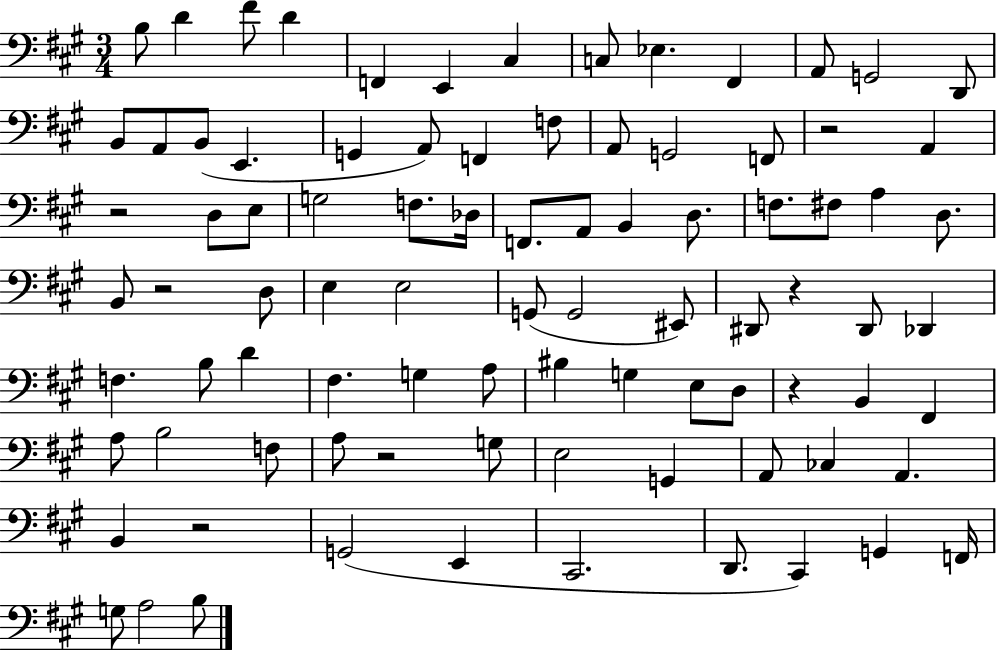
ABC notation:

X:1
T:
M:3/4
L:1/8
K:A clef=bass
B, D2 F D2 | =F,,2 E,,2 C,2 | =C, _E,3 F,,2 | A,, =G,,4 D,, |
B,, A,, (B,, E,,3 | =G,,2 A,,) =F,,2 =F, | A,, =G,,4 =F,, | z4 A,,2 |
z4 D, E, | =G,4 =F,3/2 _D,/2 | =F,,3/2 A,, B,,2 D,3/2 | =F,3/2 ^F, A,2 D,3/2 |
B,, z4 D, | E,2 E,4 | (=G,, =G,,4 ^E,,) | ^D,, z2 ^D,, _D,,2 |
=F,3 B, D2 | F,3 =G,2 A, | ^B,2 =G,2 E, D, | z2 B,,2 F,,2 |
A, B,4 =F, | A, z4 =G, | E,4 =G,,2 | A,, _C,2 A,,3 |
B,,2 z4 | (=G,,4 E,,2 | C,,6 | D,,3/2 C,,2) =G,,2 =F,,/2 |
=G, A,4 B, |]